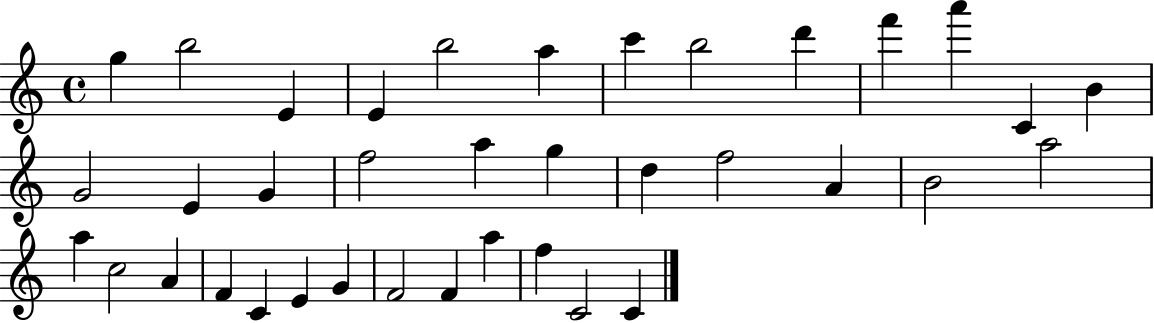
{
  \clef treble
  \time 4/4
  \defaultTimeSignature
  \key c \major
  g''4 b''2 e'4 | e'4 b''2 a''4 | c'''4 b''2 d'''4 | f'''4 a'''4 c'4 b'4 | \break g'2 e'4 g'4 | f''2 a''4 g''4 | d''4 f''2 a'4 | b'2 a''2 | \break a''4 c''2 a'4 | f'4 c'4 e'4 g'4 | f'2 f'4 a''4 | f''4 c'2 c'4 | \break \bar "|."
}